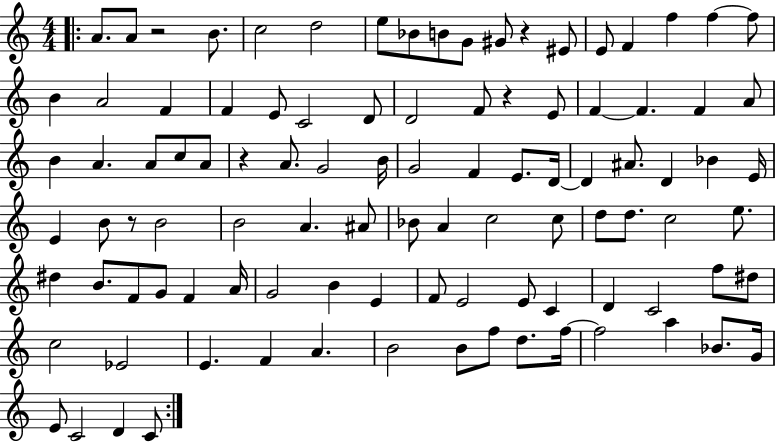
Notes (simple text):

A4/e. A4/e R/h B4/e. C5/h D5/h E5/e Bb4/e B4/e G4/e G#4/e R/q E#4/e E4/e F4/q F5/q F5/q F5/e B4/q A4/h F4/q F4/q E4/e C4/h D4/e D4/h F4/e R/q E4/e F4/q F4/q. F4/q A4/e B4/q A4/q. A4/e C5/e A4/e R/q A4/e. G4/h B4/s G4/h F4/q E4/e. D4/s D4/q A#4/e. D4/q Bb4/q E4/s E4/q B4/e R/e B4/h B4/h A4/q. A#4/e Bb4/e A4/q C5/h C5/e D5/e D5/e. C5/h E5/e. D#5/q B4/e. F4/e G4/e F4/q A4/s G4/h B4/q E4/q F4/e E4/h E4/e C4/q D4/q C4/h F5/e D#5/e C5/h Eb4/h E4/q. F4/q A4/q. B4/h B4/e F5/e D5/e. F5/s F5/h A5/q Bb4/e. G4/s E4/e C4/h D4/q C4/e